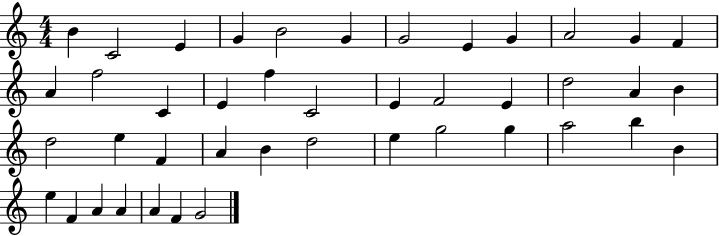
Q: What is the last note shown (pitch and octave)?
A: G4